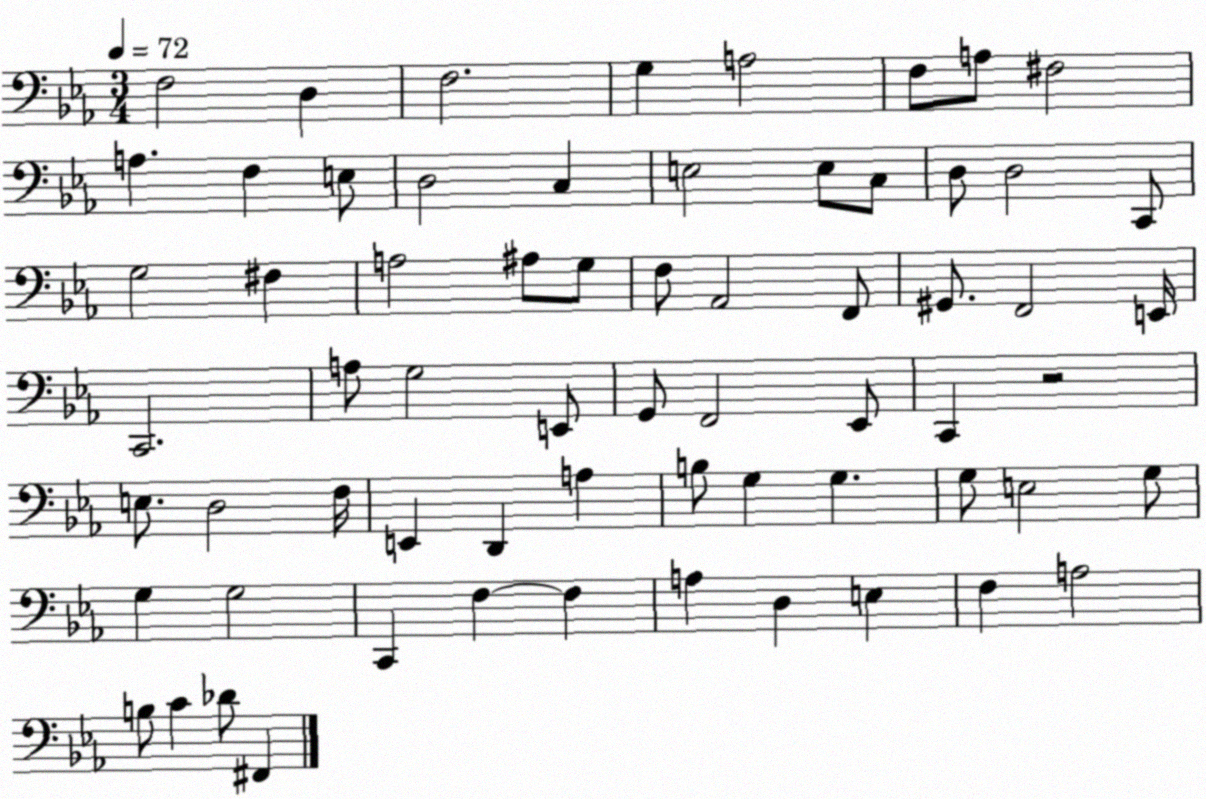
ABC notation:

X:1
T:
M:3/4
L:1/8
Q:1/4=72
K:Eb clef=bass
F,4 D,2 | F,6 | G,2 =A,4 | F, =A, ^F,4 |
=A,3 F,2 =E, | D,4 C,2 | =E,4 =E, C, | D, D,4 C,, |
G,4 ^F,2 | =A,4 ^A, G, | F, A,,4 F,, | ^G,,3/2 F,,4 =E,,/2 |
C,,6 | =A, G,4 =E,, | G,, F,,4 E,, | C,,2 z4 |
=E,3/2 D,4 F,/2 | =E,,2 D,,2 =A,2 | =B, G,2 G,3 | G, =E,4 G, |
G,2 G,4 | C,,2 F,2- F,2 | =A,2 D,2 =E,2 | F,2 =A,4 |
=B, C2 _D ^F,,2 |]